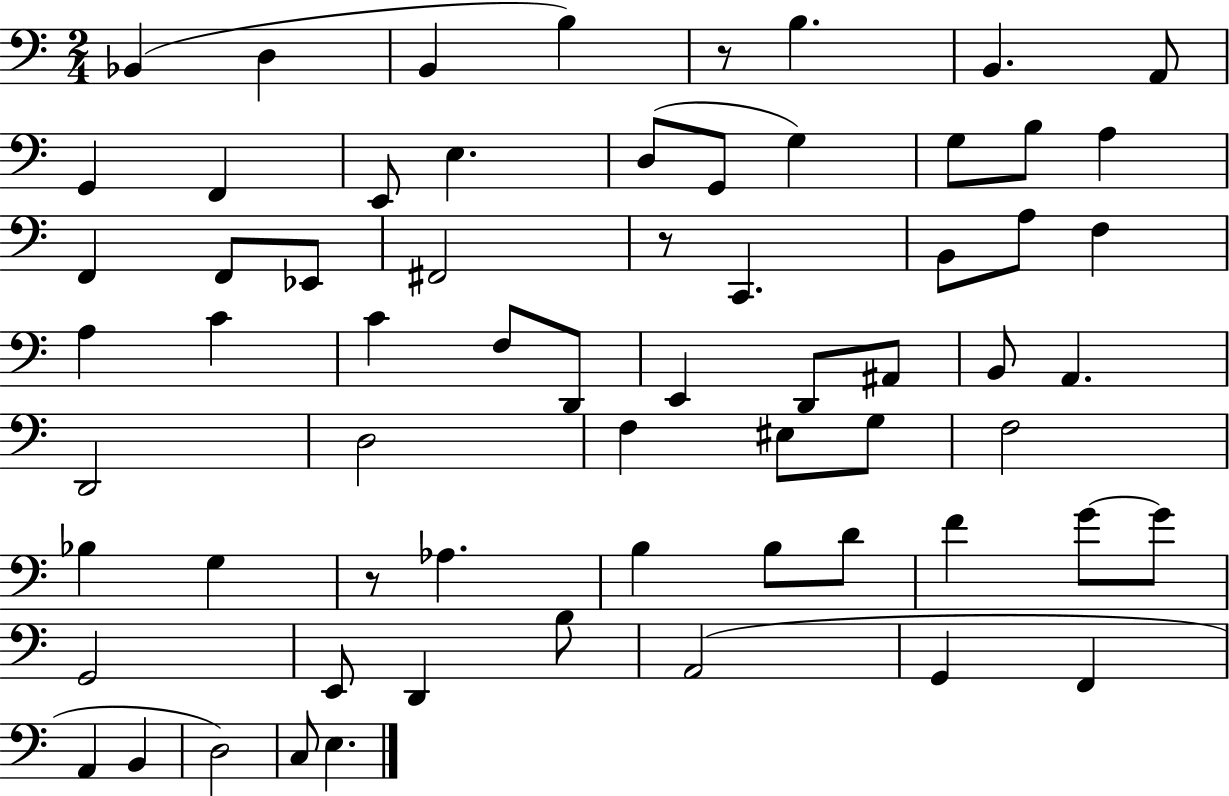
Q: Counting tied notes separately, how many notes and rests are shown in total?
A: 65